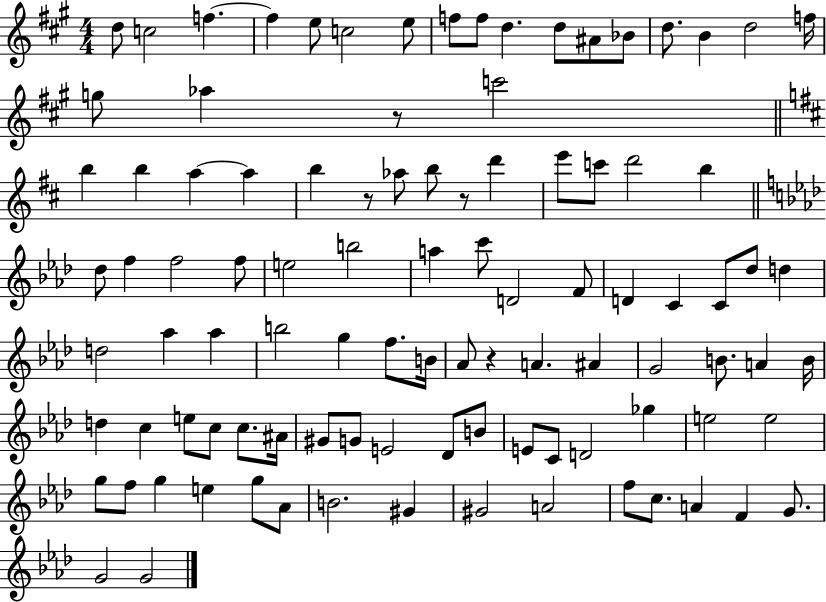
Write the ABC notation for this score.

X:1
T:
M:4/4
L:1/8
K:A
d =c4 =f3- | =f2 e =c4 e | =f =f d3 d ^A _B | d3/2 B2 d4 =f/2 |
=g _a2 z =c'4 ||
K:D
b2 b2 a2- a2 | b2 z _a b z d'2 | e' =c' d'4 b2 ||
K:Fm
d f2 f4 f | =e4 =b4 | =a2 c' =D4 F | =D2 C2 C _d =d2 |
=d4 a2 a2 | =b4 g2 f3/2 =B/2 | A z2 =A3 ^A2 | G4 =B3/2 =A2 =B/2 |
=d2 c2 =e c c3/2 ^A/2 | ^G =G =E4 D =B | =E C =D4 _g2 | =e4 =e4 |
g f g2 =e2 g A | =B6 ^G2 | ^G4 =A4 | f c3/2 =A2 F2 G3/2 |
G4 G4 |]